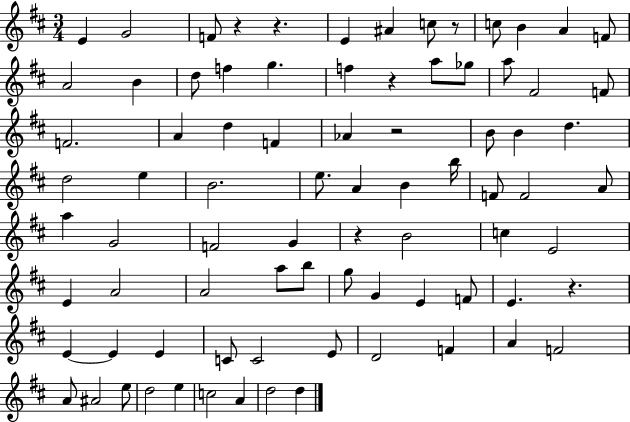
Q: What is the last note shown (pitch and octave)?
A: D5